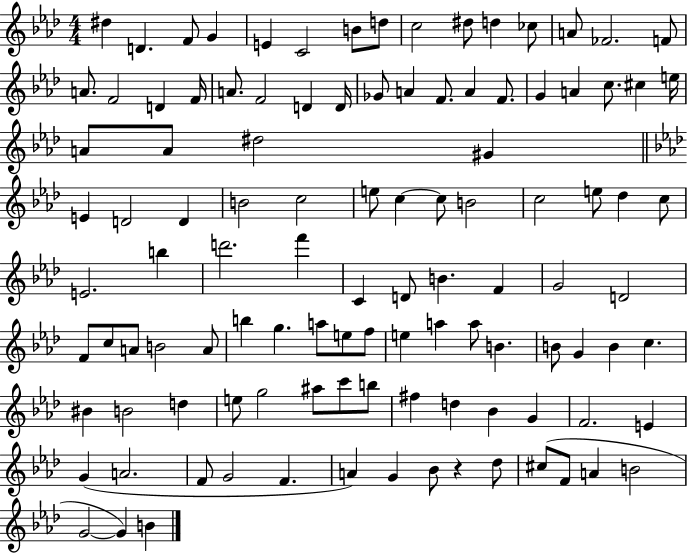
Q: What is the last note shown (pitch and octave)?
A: B4